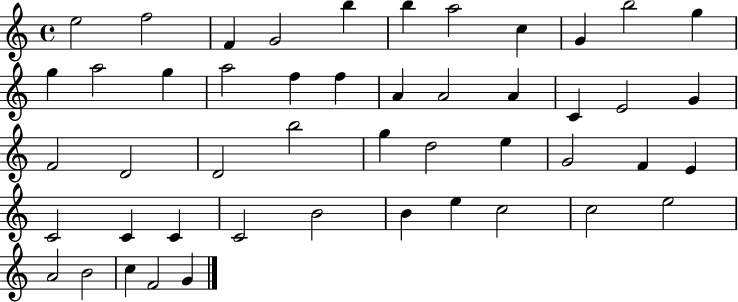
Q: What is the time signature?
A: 4/4